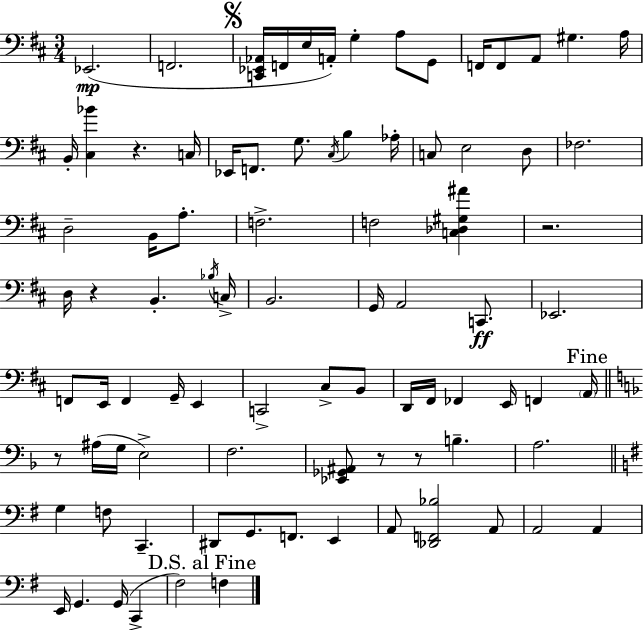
X:1
T:
M:3/4
L:1/8
K:D clef=bass
(!mp!_E,,6 | =F,,6 !segno!| [=C,,_E,,_A,,]/2 =F,,/2 =E,/2 .=A,,/2) .G,2 =A, G,, | =F,,/2 =F,, A,, ^G,3 A,/2 |
.B,,/2 [C,_B]2 z3 =C,/2 | _E,,/2 =F,,3/2 G,3/2 {/C,/2} B,2 ._A,/2 | =C, E,4 D, | _F,6 |
!tenuto!D,4 B,,/2 .A,3/2 | !accent!=F,6 | =F,4 [=C,_D,^G,^A]2 | z6 |
D,/2 z2 .B,,3 {/_B,/2} !accent!=C,/2 | B,,6 | G,,/2 A,,4 !ff!=C,,3/2 | _E,,6 |
=F,, E,,/2 =F,,2 !tenuto!G,,/2 E,,2 | !accent!=C,,4 !accent!^C, B,, | D,,/2 F,,/2 _F,,2 E,,/2 =F,,2 A,,/2 "^Fine"||
K:F clef=bass
z (^A,/2 G,/2 !accent!E,4) | F,6 | [_E,,_G,,^A,,] z z !tenuto!=B,3 | A,6 ||
K:G clef=bass
G,2 =F, !tenuto!C,,3 | ^D,, G,,3/2 =F,,3/2 E,,2 | A,, [_D,,=F,,_B,]4 A,, | A,,4 A,,2 |
E,,/2 G,,3 (G,,/2 !accent!C,,2 | F,4) =F,2 "^D.S. al Fine"|]